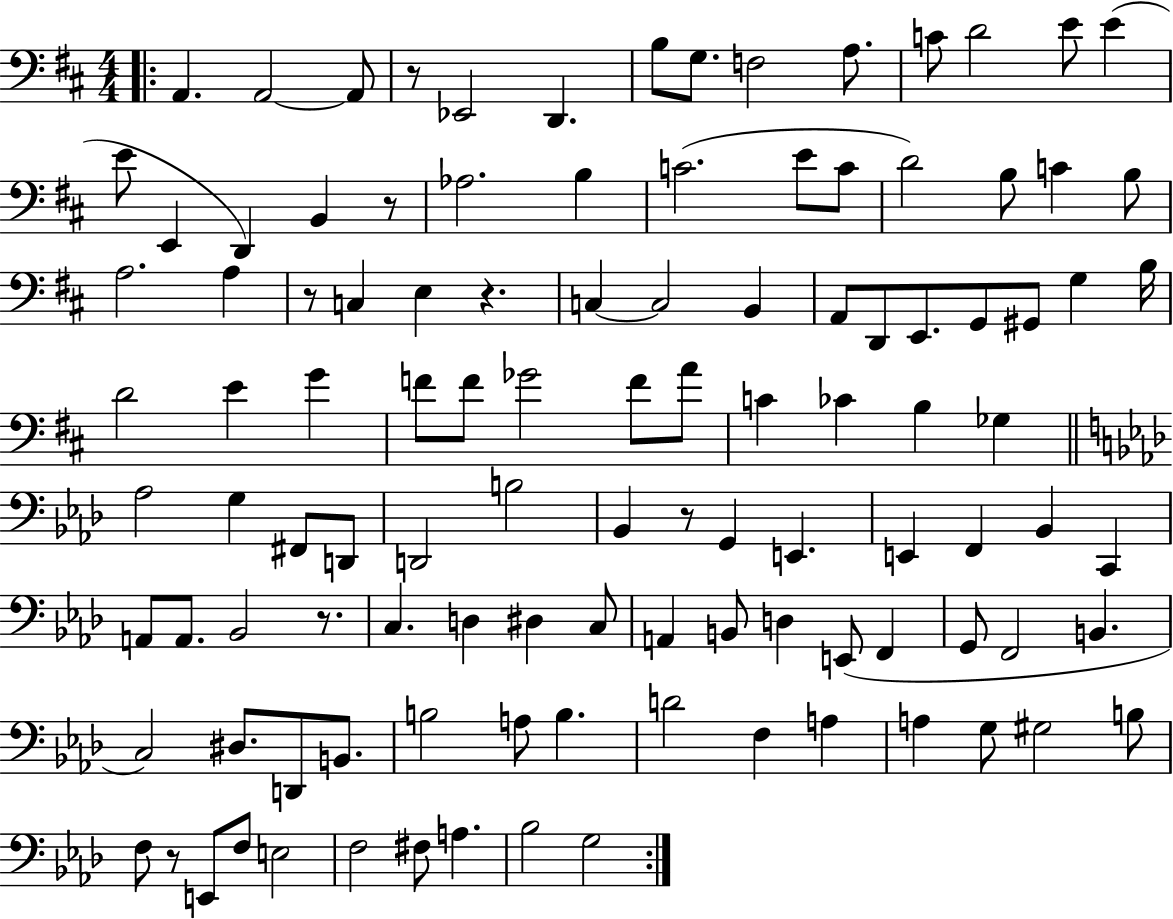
{
  \clef bass
  \numericTimeSignature
  \time 4/4
  \key d \major
  \repeat volta 2 { \bar ".|:" a,4. a,2~ a,8 | r8 ees,2 d,4. | b8 g8. f2 a8. | c'8 d'2 e'8 e'4( | \break e'8 e,4 d,4) b,4 r8 | aes2. b4 | c'2.( e'8 c'8 | d'2) b8 c'4 b8 | \break a2. a4 | r8 c4 e4 r4. | c4~ c2 b,4 | a,8 d,8 e,8. g,8 gis,8 g4 b16 | \break d'2 e'4 g'4 | f'8 f'8 ges'2 f'8 a'8 | c'4 ces'4 b4 ges4 | \bar "||" \break \key aes \major aes2 g4 fis,8 d,8 | d,2 b2 | bes,4 r8 g,4 e,4. | e,4 f,4 bes,4 c,4 | \break a,8 a,8. bes,2 r8. | c4. d4 dis4 c8 | a,4 b,8 d4 e,8( f,4 | g,8 f,2 b,4. | \break c2) dis8. d,8 b,8. | b2 a8 b4. | d'2 f4 a4 | a4 g8 gis2 b8 | \break f8 r8 e,8 f8 e2 | f2 fis8 a4. | bes2 g2 | }
}